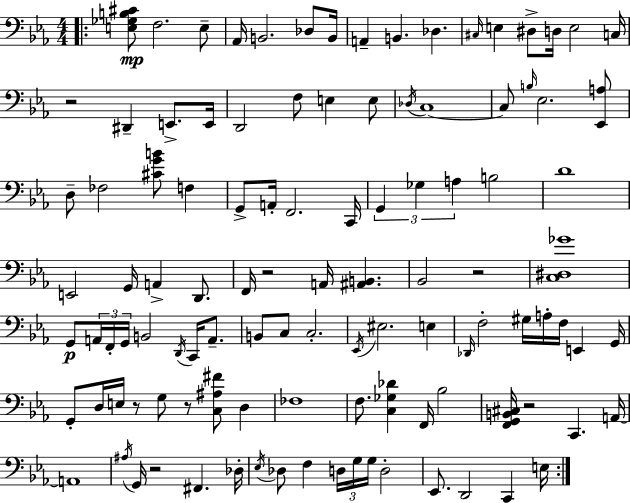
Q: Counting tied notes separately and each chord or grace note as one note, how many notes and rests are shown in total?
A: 109